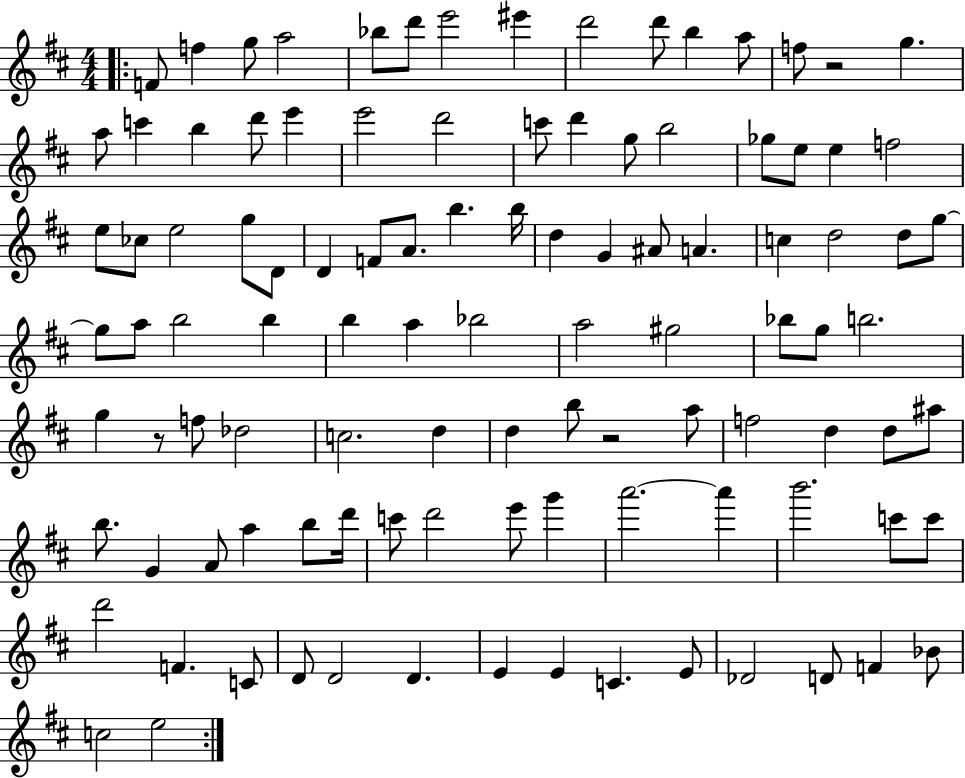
F4/e F5/q G5/e A5/h Bb5/e D6/e E6/h E#6/q D6/h D6/e B5/q A5/e F5/e R/h G5/q. A5/e C6/q B5/q D6/e E6/q E6/h D6/h C6/e D6/q G5/e B5/h Gb5/e E5/e E5/q F5/h E5/e Cb5/e E5/h G5/e D4/e D4/q F4/e A4/e. B5/q. B5/s D5/q G4/q A#4/e A4/q. C5/q D5/h D5/e G5/e G5/e A5/e B5/h B5/q B5/q A5/q Bb5/h A5/h G#5/h Bb5/e G5/e B5/h. G5/q R/e F5/e Db5/h C5/h. D5/q D5/q B5/e R/h A5/e F5/h D5/q D5/e A#5/e B5/e. G4/q A4/e A5/q B5/e D6/s C6/e D6/h E6/e G6/q A6/h. A6/q B6/h. C6/e C6/e D6/h F4/q. C4/e D4/e D4/h D4/q. E4/q E4/q C4/q. E4/e Db4/h D4/e F4/q Bb4/e C5/h E5/h